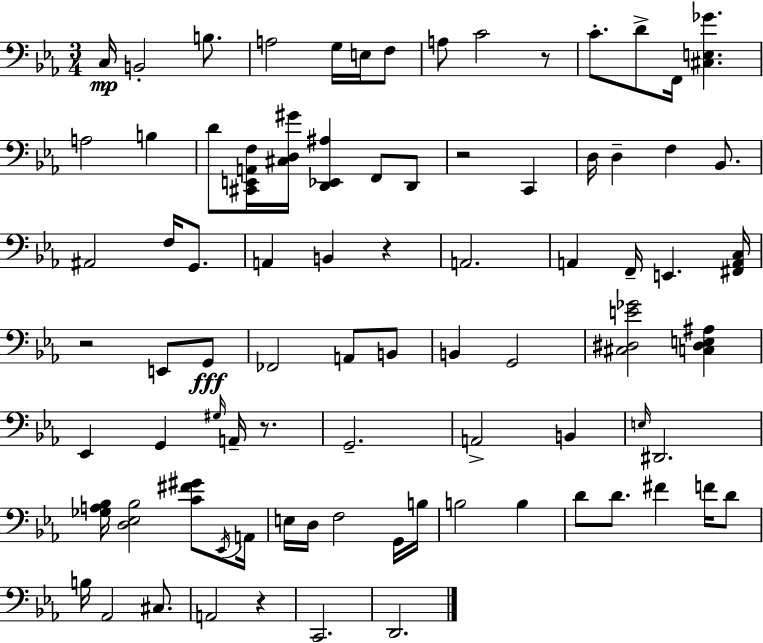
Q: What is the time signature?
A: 3/4